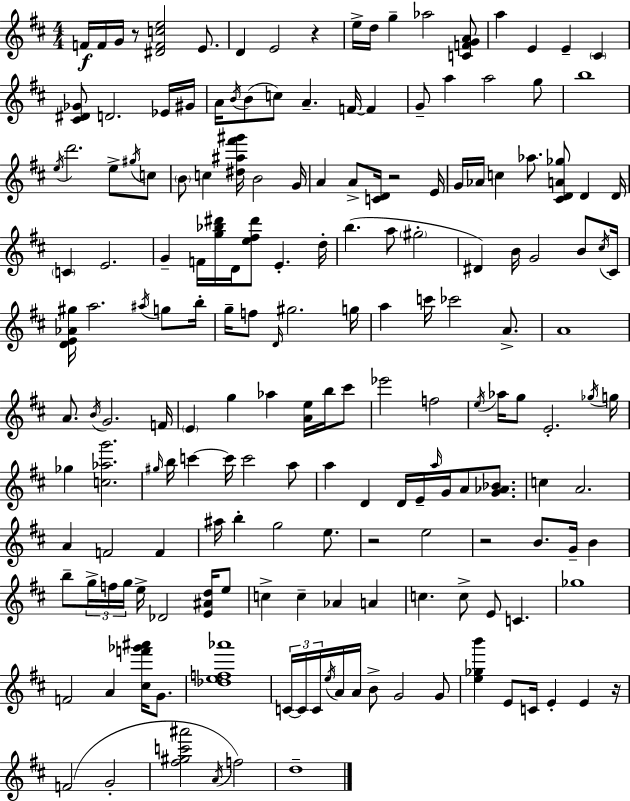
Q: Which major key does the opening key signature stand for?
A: D major